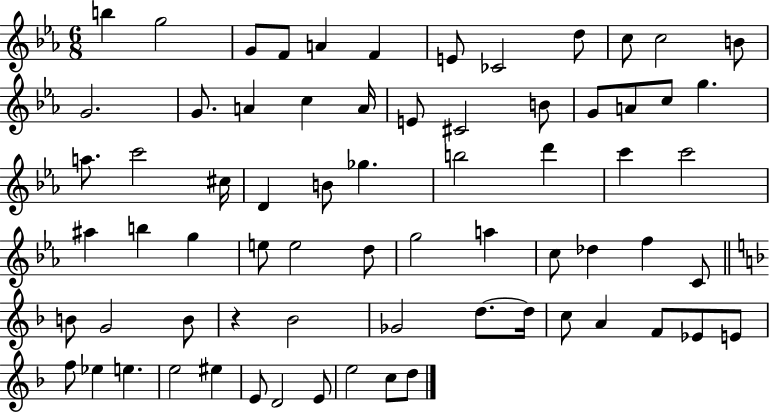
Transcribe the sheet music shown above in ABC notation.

X:1
T:
M:6/8
L:1/8
K:Eb
=b2 g4 | G F =A2 F2 | =E _C4 d | c c4 =B |
G6 | G3/2 =A2 c2 =A/2 | =E ^C4 =B | G =A c g3 |
=a3/2 c'4 ^c/2 | D2 =B _g3 | =b4 d'2 | c'2 c'4 |
^a2 =b2 g2 | =e =e4 d | g4 =a2 | c _d2 f2 C ||
K:Dm
=B G4 =B | z2 B4 | _G4 d3/2- d/2 | c A2 F _E =E |
f _e2 =e3 | e4 ^e2 | E D4 E | e4 c d |]